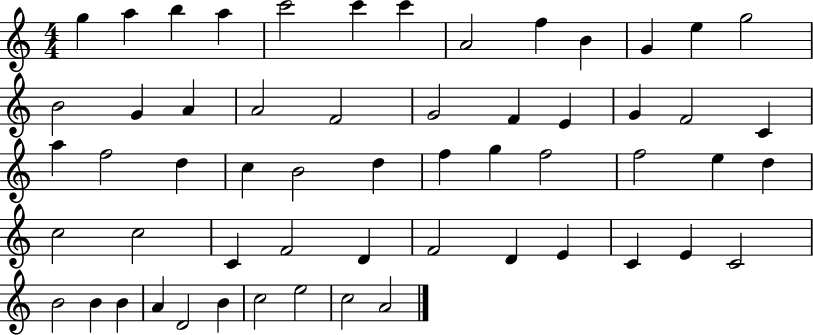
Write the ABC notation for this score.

X:1
T:
M:4/4
L:1/8
K:C
g2 a2 b2 a2 | c'4 c'2 c'2 | A4 f2 B2 | G2 e2 g4 |
B4 G2 A2 | A4 F4 | G4 F2 E2 | G2 F4 C2 |
a2 f4 d2 | c2 B4 d2 | f2 g2 f4 | f4 e2 d2 |
c4 c4 | C2 F4 D2 | F4 D2 E2 | C2 E2 C4 |
B4 B2 B2 | A2 D4 B2 | c4 e4 | c4 A4 |]